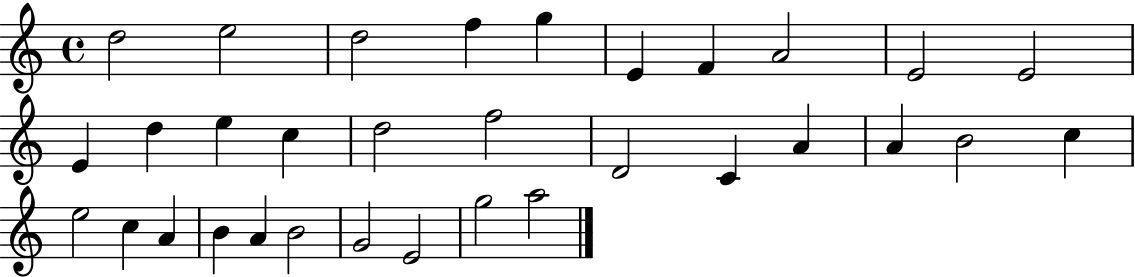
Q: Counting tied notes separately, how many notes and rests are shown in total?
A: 32